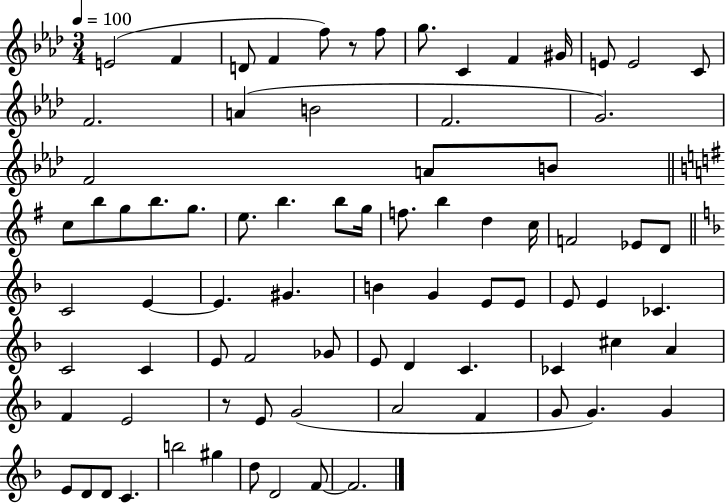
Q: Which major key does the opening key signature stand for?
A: Ab major